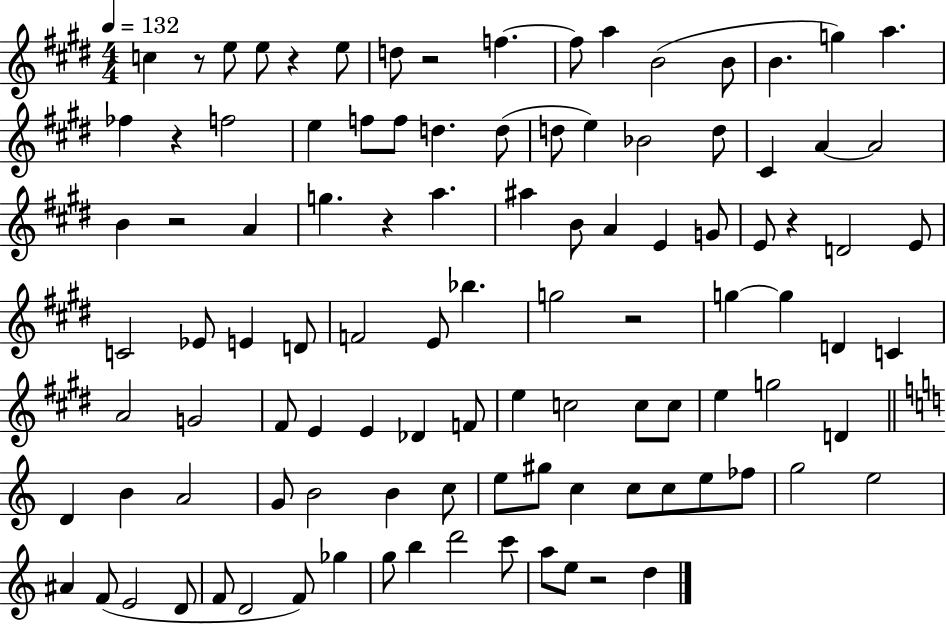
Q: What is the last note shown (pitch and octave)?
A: D5